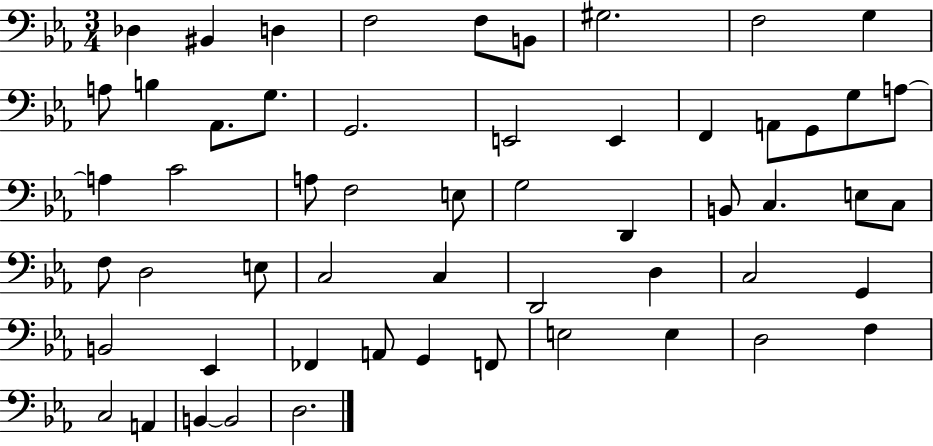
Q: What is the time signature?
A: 3/4